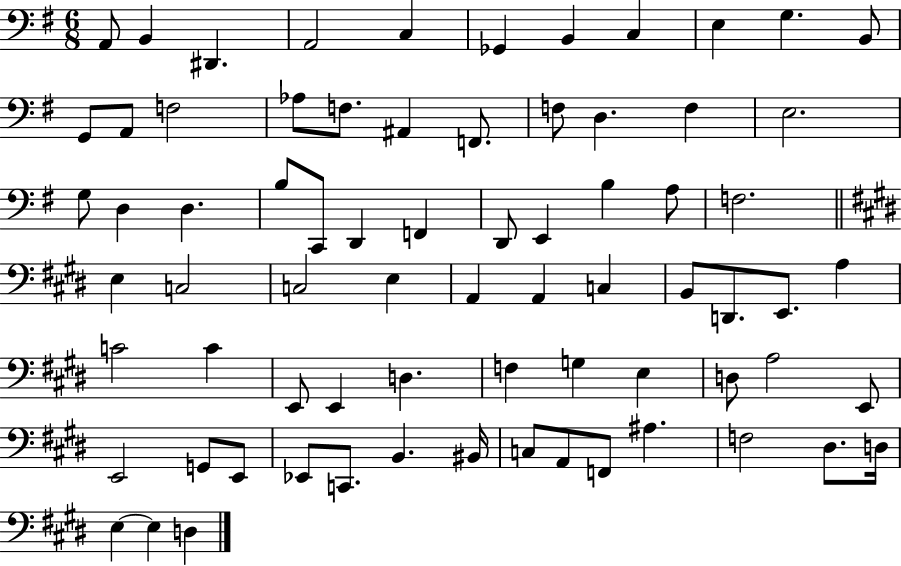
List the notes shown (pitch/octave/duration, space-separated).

A2/e B2/q D#2/q. A2/h C3/q Gb2/q B2/q C3/q E3/q G3/q. B2/e G2/e A2/e F3/h Ab3/e F3/e. A#2/q F2/e. F3/e D3/q. F3/q E3/h. G3/e D3/q D3/q. B3/e C2/e D2/q F2/q D2/e E2/q B3/q A3/e F3/h. E3/q C3/h C3/h E3/q A2/q A2/q C3/q B2/e D2/e. E2/e. A3/q C4/h C4/q E2/e E2/q D3/q. F3/q G3/q E3/q D3/e A3/h E2/e E2/h G2/e E2/e Eb2/e C2/e. B2/q. B#2/s C3/e A2/e F2/e A#3/q. F3/h D#3/e. D3/s E3/q E3/q D3/q